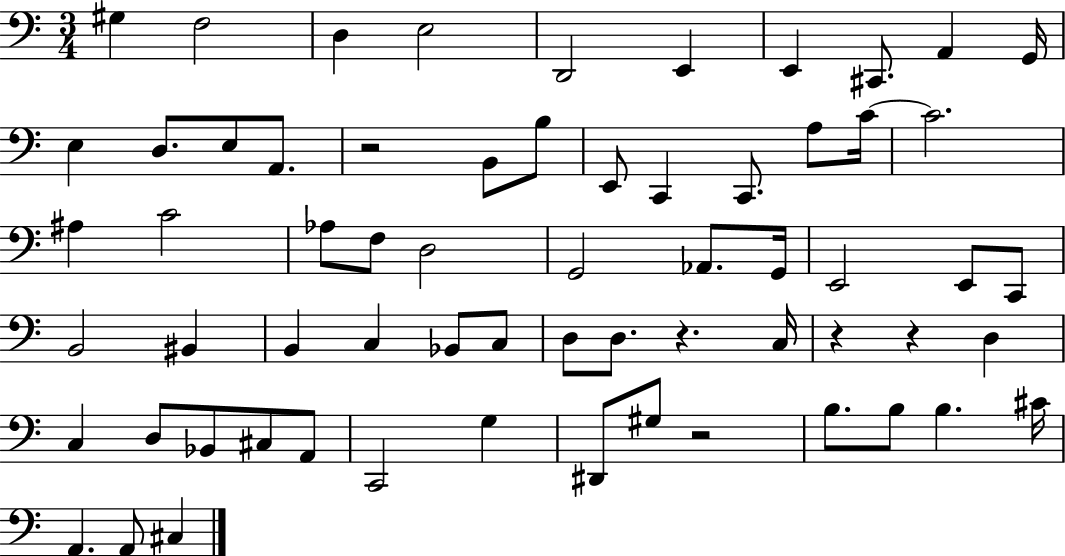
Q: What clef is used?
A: bass